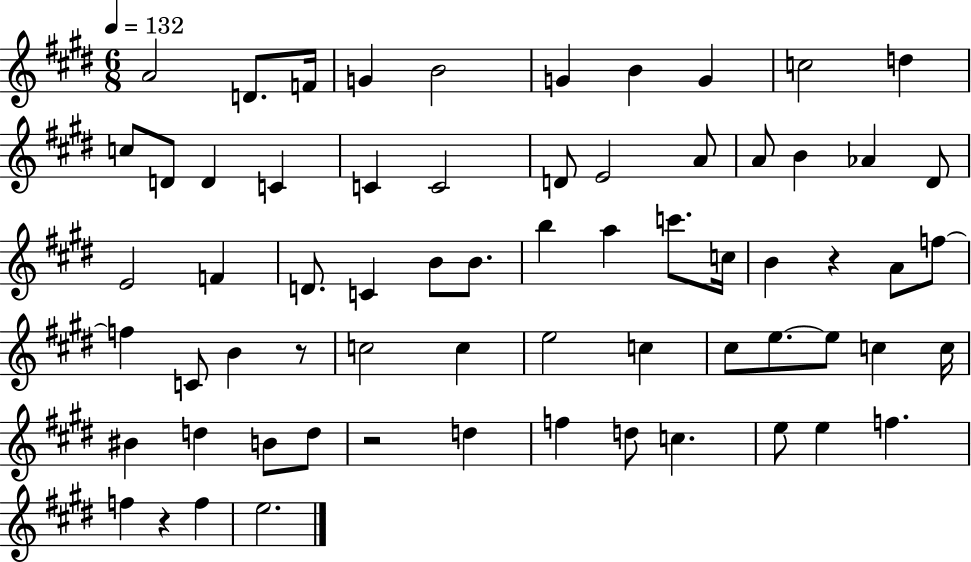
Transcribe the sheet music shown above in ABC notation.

X:1
T:
M:6/8
L:1/8
Q:1/4=132
K:E
A4 =D3/2 =F/2 | =G2 B4 | =G2 B2 =G2 | =c4 =d2 |
=c =D =D2 =C2 | =C2 =C4 | =D E4 A | A B2 _A2 D |
E4 =F2 | =D3/2 =C2 B B3/2 | b2 a2 =c'3/2 =c/2 | B2 z2 A =f- |
=f2 =C B2 z | =c4 =c2 | e4 =c2 | c e3/2- e =c2 =c/2 |
^B2 =d2 =B =d | z4 =d2 | =f2 =d =c3 | e e2 =f3 |
=f2 z2 =f2 | e6 |]